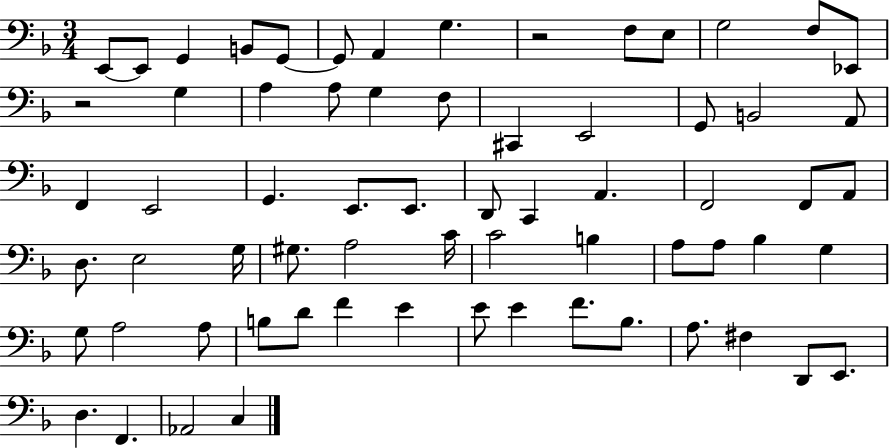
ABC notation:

X:1
T:
M:3/4
L:1/8
K:F clef=bass
E,,- E,, G,,2 =B,, G,,- | G,, A,,2 G,3 | z4 F, E, | G,4 F, _E,, |
z4 G,2 | A,2 A, G,2 F, | ^C,,2 E,,4 | G,, =B,,4 A,, |
F,,2 E,,4 | G,,3 E,,3/2 E,,3/2 | D,, C,,2 A,,3 | F,,4 F,, A,, |
D,3/2 E,4 G,/2 | ^G,3/2 A,4 C/2 | C4 =B,2 | A, A, B,2 G,2 |
G, A,4 A, | =B, D F2 E2 | E E2 F3/2 B,3/2 | A,3/2 ^F,2 D,, E,,3/2 |
D,3 F,,3 | _A,,4 C,2 |]